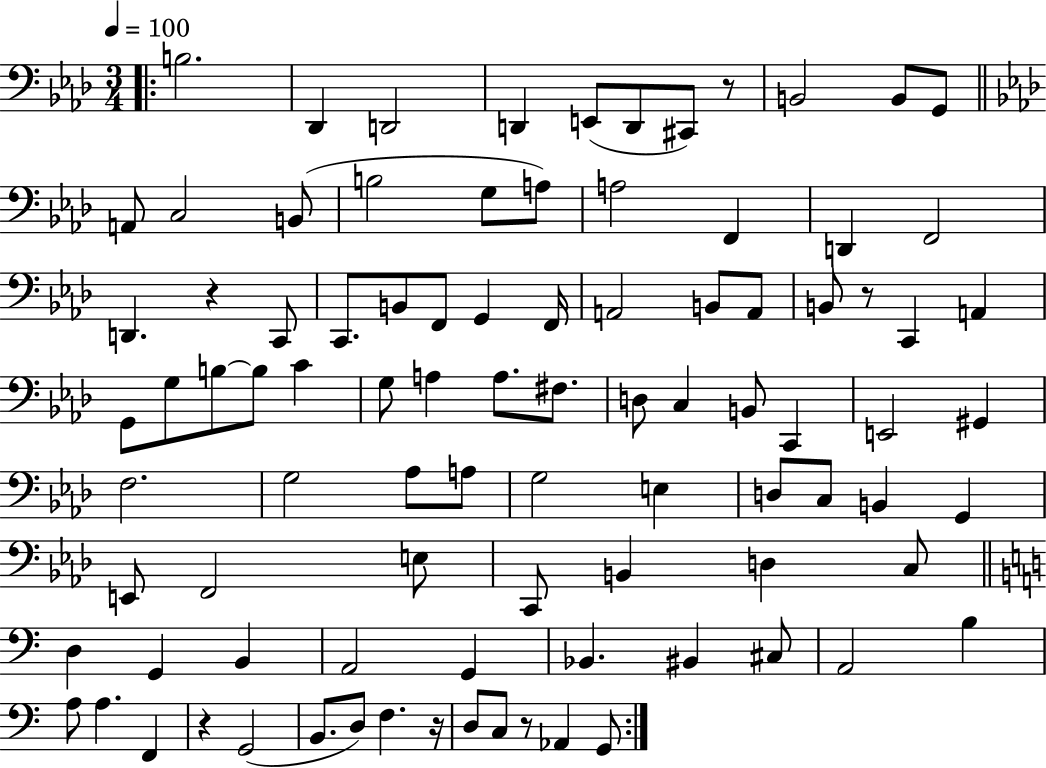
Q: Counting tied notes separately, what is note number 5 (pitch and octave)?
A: E2